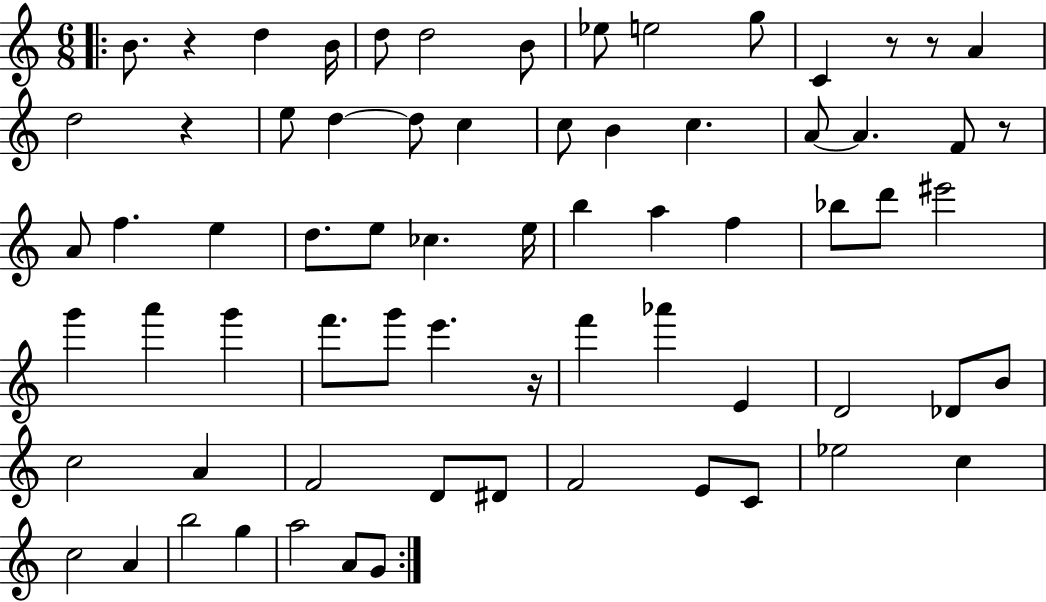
{
  \clef treble
  \numericTimeSignature
  \time 6/8
  \key c \major
  \repeat volta 2 { \bar ".|:" b'8. r4 d''4 b'16 | d''8 d''2 b'8 | ees''8 e''2 g''8 | c'4 r8 r8 a'4 | \break d''2 r4 | e''8 d''4~ d''8 c''4 | c''8 b'4 c''4. | a'8~ a'4. f'8 r8 | \break a'8 f''4. e''4 | d''8. e''8 ces''4. e''16 | b''4 a''4 f''4 | bes''8 d'''8 eis'''2 | \break g'''4 a'''4 g'''4 | f'''8. g'''8 e'''4. r16 | f'''4 aes'''4 e'4 | d'2 des'8 b'8 | \break c''2 a'4 | f'2 d'8 dis'8 | f'2 e'8 c'8 | ees''2 c''4 | \break c''2 a'4 | b''2 g''4 | a''2 a'8 g'8 | }
}